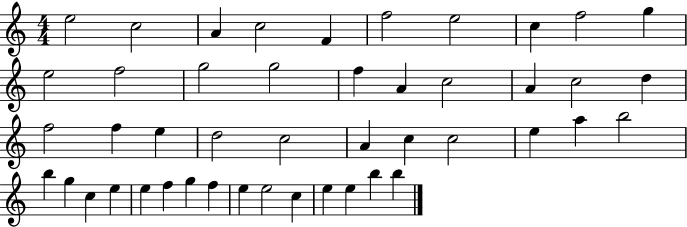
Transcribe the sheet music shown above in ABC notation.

X:1
T:
M:4/4
L:1/8
K:C
e4 c4 | A2 c4 F2 | f4 e4 | c2 f4 g2 |
e4 f4 | g4 g4 | f2 A2 c4 | A2 c4 d2 |
f4 f2 e2 | d4 c4 | A2 c2 c4 | e2 a2 b4 |
b2 g2 c2 e2 | e2 f2 g2 f2 | e2 e4 c2 | e2 e2 b2 b2 |]